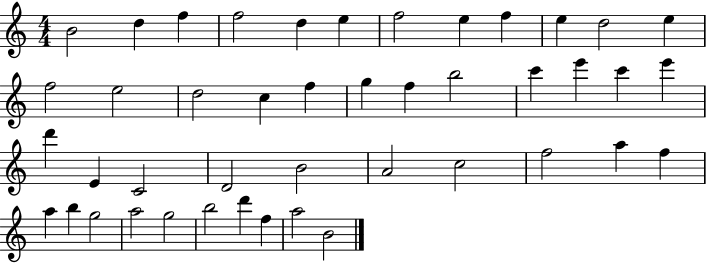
B4/h D5/q F5/q F5/h D5/q E5/q F5/h E5/q F5/q E5/q D5/h E5/q F5/h E5/h D5/h C5/q F5/q G5/q F5/q B5/h C6/q E6/q C6/q E6/q D6/q E4/q C4/h D4/h B4/h A4/h C5/h F5/h A5/q F5/q A5/q B5/q G5/h A5/h G5/h B5/h D6/q F5/q A5/h B4/h